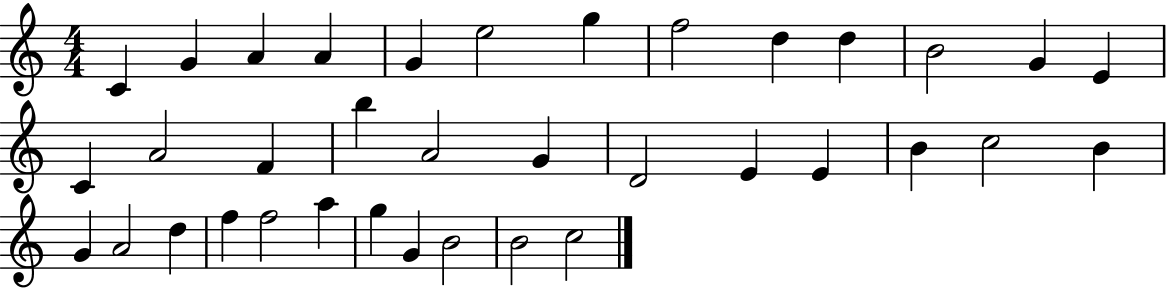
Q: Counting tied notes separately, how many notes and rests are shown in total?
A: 36